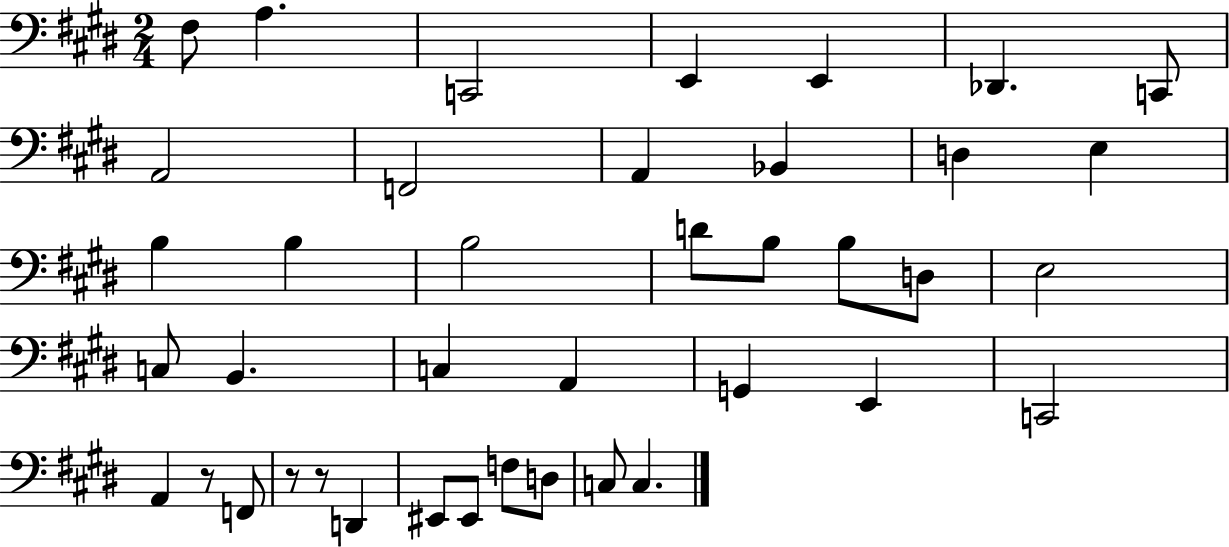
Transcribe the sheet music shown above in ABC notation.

X:1
T:
M:2/4
L:1/8
K:E clef=bass
F, A,3 | =C,,4 | E,,2 E,,2 | _D,,3 =C,, |
A,,4 | =F,,4 | A,,2 _B,,2 | =D,2 E,2 |
B,2 B,2 | B,4 | =D B, B, =D, | E,4 |
=C, B,,3 | =C,2 A,,2 | =G,,2 E,,2 | =C,,4 |
A,,2 z =F,, | z z =D,,2 | ^E,, ^E,, =F, =D, | =C, =C,3 |]